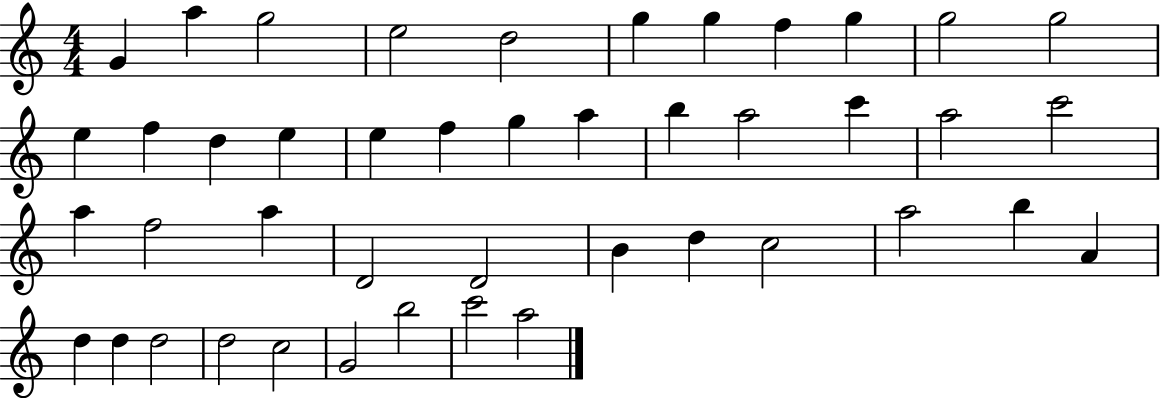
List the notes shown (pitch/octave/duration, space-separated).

G4/q A5/q G5/h E5/h D5/h G5/q G5/q F5/q G5/q G5/h G5/h E5/q F5/q D5/q E5/q E5/q F5/q G5/q A5/q B5/q A5/h C6/q A5/h C6/h A5/q F5/h A5/q D4/h D4/h B4/q D5/q C5/h A5/h B5/q A4/q D5/q D5/q D5/h D5/h C5/h G4/h B5/h C6/h A5/h